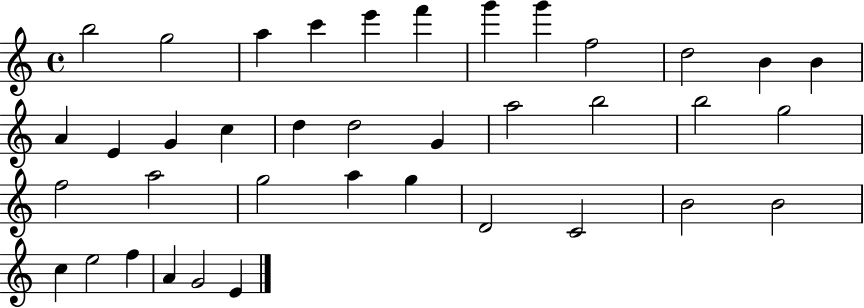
X:1
T:
M:C
L:1/8
K:C
b4 g4 | a2 c'2 e'2 f'2 | g'2 g'2 f4 | d4 B2 B2 |
A2 E2 G2 c2 | d2 d4 G2 | a4 b4 | b4 g4 |
f4 a4 | g4 a2 g2 | D4 C4 | B4 B4 |
c2 e4 f2 | A2 G4 E2 |]